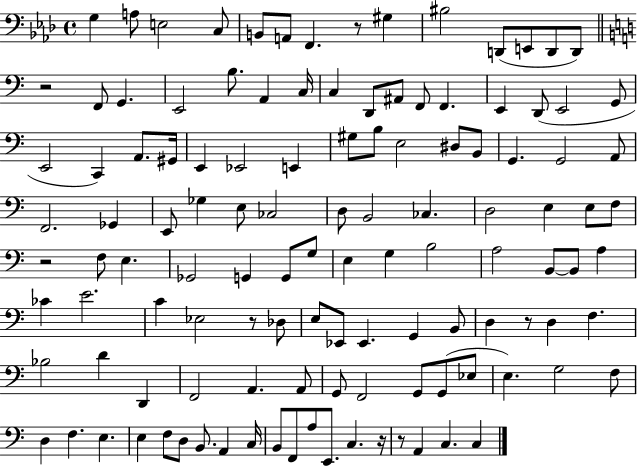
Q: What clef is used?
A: bass